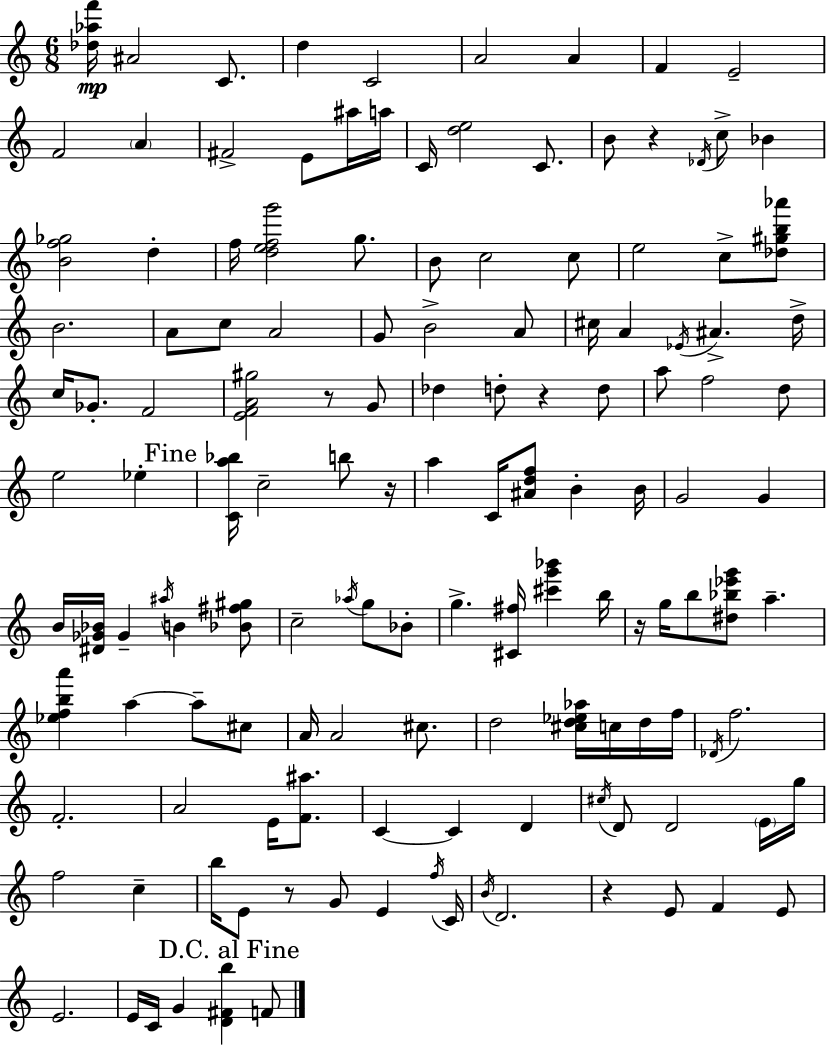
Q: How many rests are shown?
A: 7